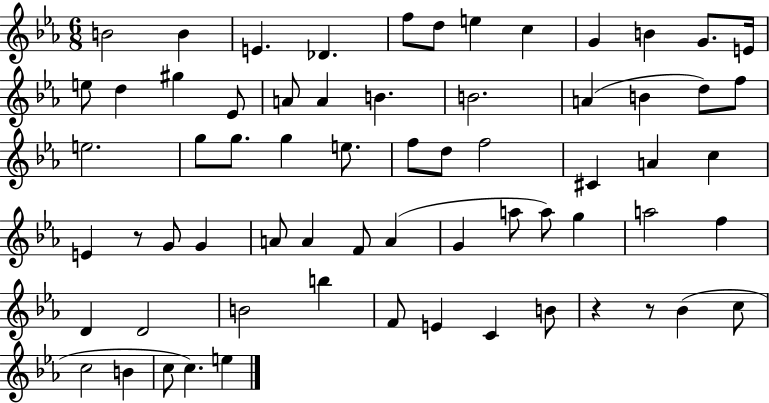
X:1
T:
M:6/8
L:1/8
K:Eb
=B4 =B2 | =E3 _D3 | f d =e2 c2 | G2 =B2 G3/2 =E/2 |
=e d2 ^g2 _E | =A =A2 =B3 | =B6 | (=A2 =B2 d) f |
=e6 | g g3/2 g2 =e3/2 | f d f4 | ^C2 =A2 =c2 |
=E2 z G G2 | =A =A2 F (=A2 | G2 =a =a) g2 | =a4 f2 |
D2 D4 | =B4 =b2 | F =E2 C2 =B | z2 z (B2 c |
c4 =B2 | c c3) =e2 |]